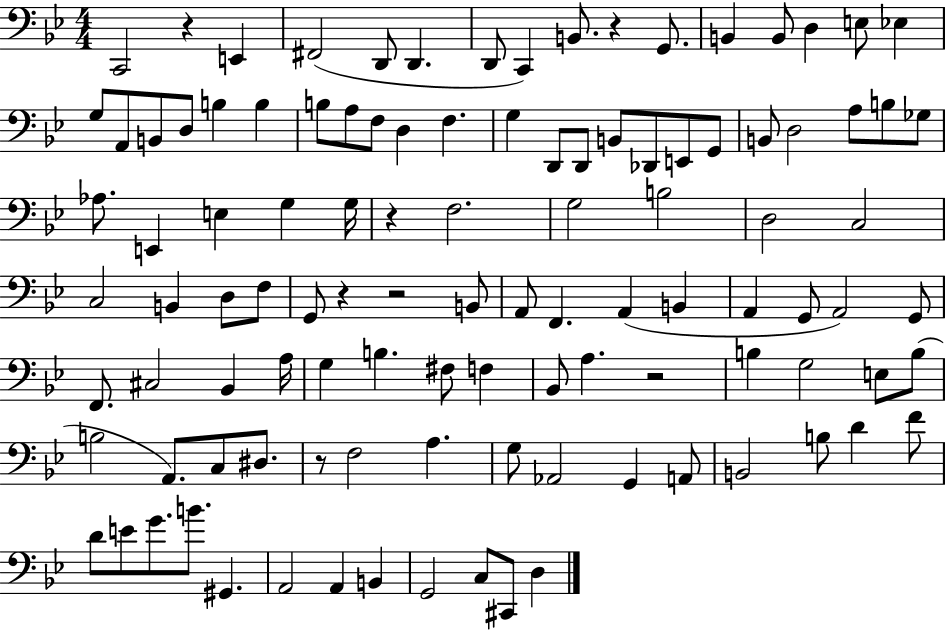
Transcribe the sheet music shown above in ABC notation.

X:1
T:
M:4/4
L:1/8
K:Bb clef=bass
C,,4 z2 =E,,2 | (^F,,4 D,, D,,3 | D,, C,,2) =B,,3/2 z2 G,,3/2 | =B,,2 =B,, D,2 =E, _E,2 |
G, A,, =B,, D, =B,2 =B,2 | =B, A, F, D,2 F,3 | G,2 D,, D,, =B,, _D,, =E,, G,, | =B,, D,4 A, =B, _G, |
_A,3/2 =E,,2 =E,2 G,2 G,/2 | z2 F,6 | G,4 =B,4 | D,4 C,4 |
C,4 =B,,2 D, F, | G,, z2 z4 =B,, | A,, F,,3 (A,,2 =B,,2 | A,,2 G,, A,,4) G,, |
F,,3/2 ^C,4 B,,2 A,/2 | G,2 =B,3 ^F, =F,2 | B,, A,3 z4 | =B,2 G,4 =E, (=B, |
=B,4 A,,3/2) C, ^D,3/2 | z F,4 A,3 | G, _A,,4 G,,2 =A,, | =B,,4 =B, D2 F |
D =E G3/2 =B3/2 ^G,,3 | A,,4 A,,2 =B,,2 | G,,4 C, ^C,, D,2 |]